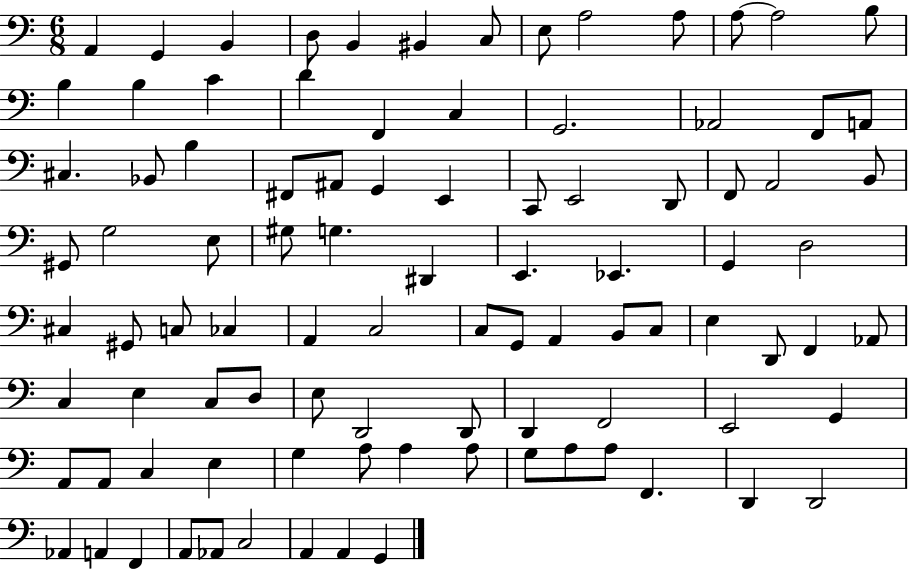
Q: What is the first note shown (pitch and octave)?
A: A2